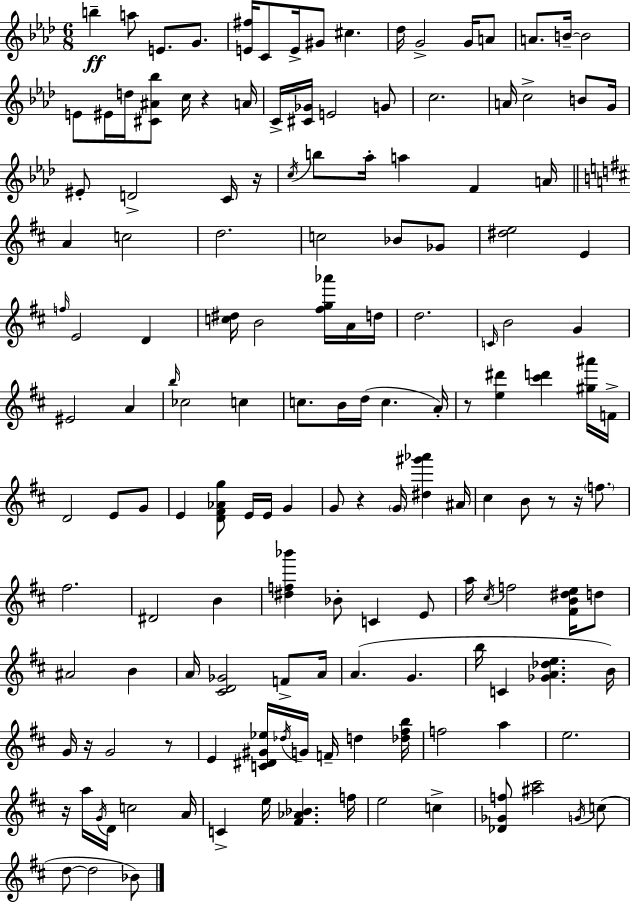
B5/q A5/e E4/e. G4/e. [E4,F#5]/s C4/e E4/s G#4/e C#5/q. Db5/s G4/h G4/s A4/e A4/e. B4/s B4/h E4/e E#4/s D5/s [C#4,A#4,Bb5]/e C5/s R/q A4/s C4/s [C#4,Gb4]/s E4/h G4/e C5/h. A4/s C5/h B4/e G4/s E#4/e D4/h C4/s R/s {C5/s} B5/e Ab5/s A5/q F4/q A4/s A4/q C5/h D5/h. C5/h Bb4/e Gb4/e [D#5,E5]/h E4/q {F5/s} E4/h D4/q [C5,D#5]/s B4/h [F#5,G5,Ab6]/s A4/s D5/s D5/h. {C4/s} B4/h G4/q E#4/h A4/q {B5/s} Cb5/h C5/q C5/e. B4/s D5/s C5/q. A4/s R/e [E5,D#6]/q [C#6,D6]/q [G#5,A#6]/s F4/s D4/h E4/e G4/e E4/q [D4,F#4,Ab4,G5]/e E4/s E4/s G4/q G4/e R/q G4/s [D#5,G#6,Ab6]/q A#4/s C#5/q B4/e R/e R/s F5/e. F#5/h. D#4/h B4/q [D#5,F5,Bb6]/q Bb4/e C4/q E4/e A5/s {C#5/s} F5/h [F#4,B4,D#5,E5]/s D5/e A#4/h B4/q A4/s [C#4,D4,Gb4]/h F4/e A4/s A4/q. G4/q. B5/s C4/q [Gb4,A4,Db5,E5]/q. B4/s G4/s R/s G4/h R/e E4/q [C4,D#4,G#4,Eb5]/s {Db5/s} G4/s F4/s D5/q [Db5,F#5,B5]/s F5/h A5/q E5/h. R/s A5/s {G4/s} D4/s C5/h A4/s C4/q E5/s [F#4,Ab4,Bb4]/q. F5/s E5/h C5/q [Db4,Gb4,F5]/e [A#5,C#6]/h {G4/s} C5/e D5/e D5/h Bb4/e